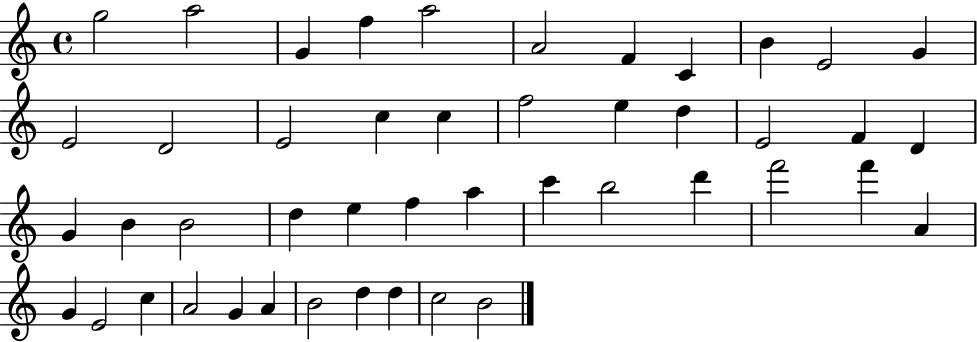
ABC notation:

X:1
T:
M:C
L:1/8
K:C
g4 a4 | G2 f2 a4 | A4 F2 C2 | B2 E4 G2 |
E4 D4 | E4 c2 c2 | f4 e2 d2 | E4 F2 D2 |
G2 B2 B4 | d2 e2 f2 a2 | c'2 b4 d'2 | f'4 f'2 A2 |
G2 E4 c2 | A4 G2 A2 | B4 d2 d2 | c4 B4 |]